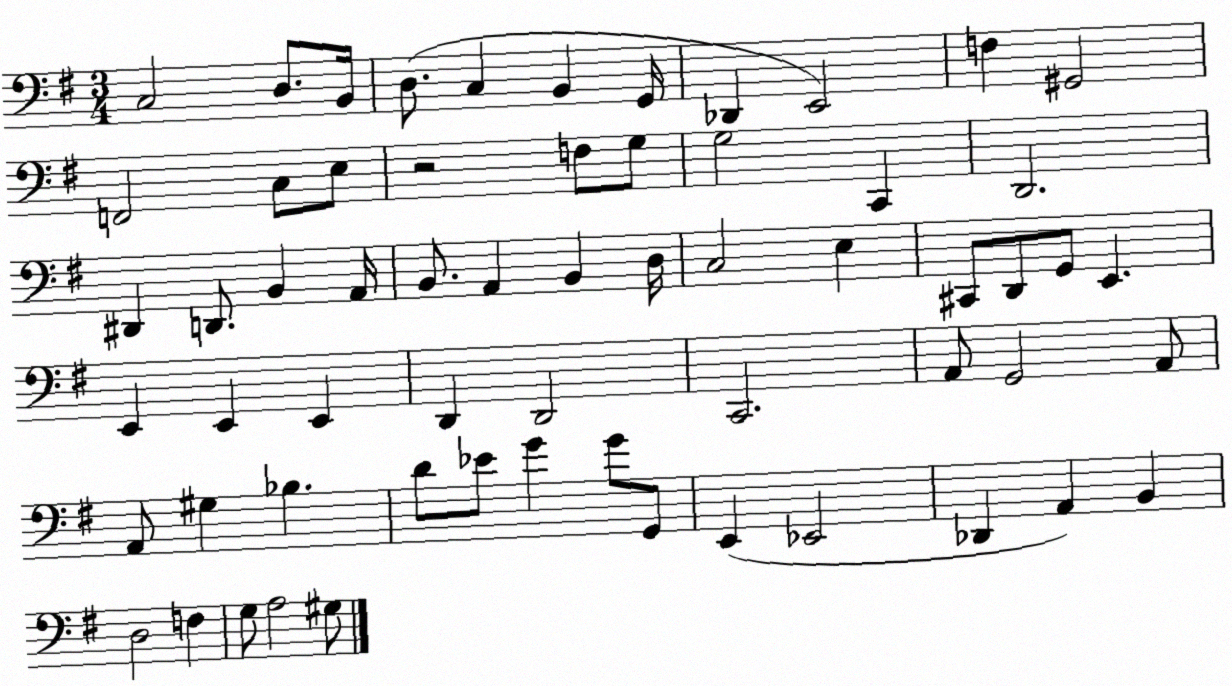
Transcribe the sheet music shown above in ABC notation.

X:1
T:
M:3/4
L:1/8
K:G clef=bass
C,4 D,3/2 B,,/2 | (D,3/2 C,2 B,,2 G,,/2 | _D,,2 E,,4) | =F,2 ^G,,4 |
=F,,4 C, E, | z4 =F, G, | G,4 C,,2 | D,,6 |
^D,,2 =D,,3/2 B,,2 A,,/2 | B,,3/2 A,,2 B,,2 D,/2 | C,4 E,2 | ^C,, D,, G,, E,,3 |
E,,2 E,,2 E,,2 | D,,2 D,,4 | C,,6 | A,, G,,4 A,, |
A,, ^G,2 _B,3 | D _E G2 G G,, | (E,,2 _E,,4 | _D,,2 A,,2) B,,2 |
D,4 =F,2 | G, A,4 ^G, |]